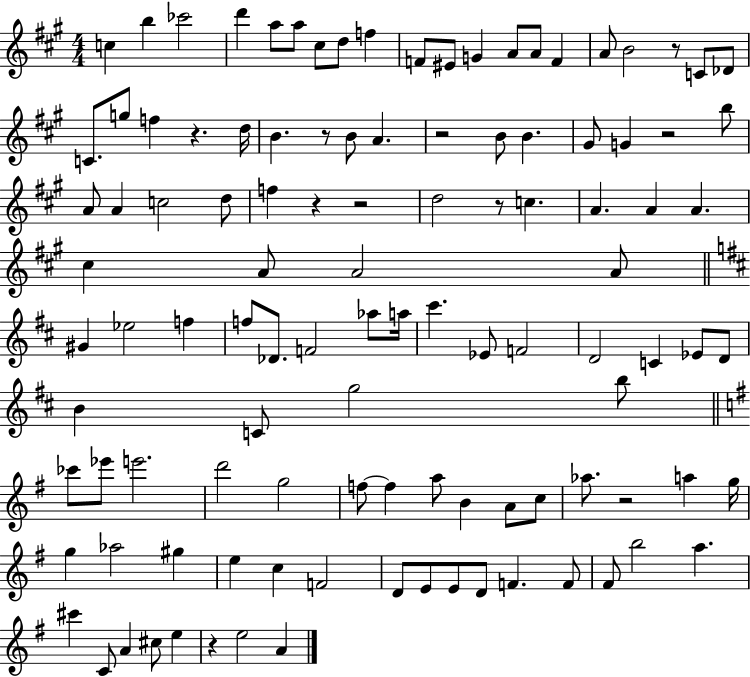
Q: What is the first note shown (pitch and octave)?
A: C5